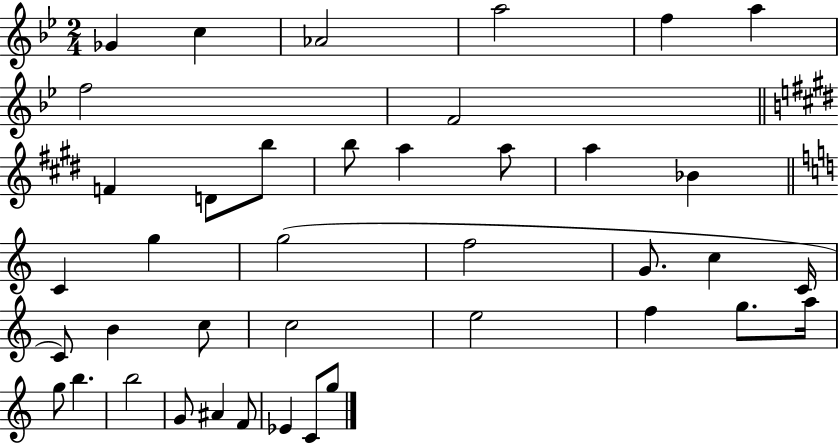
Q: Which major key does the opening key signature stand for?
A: Bb major